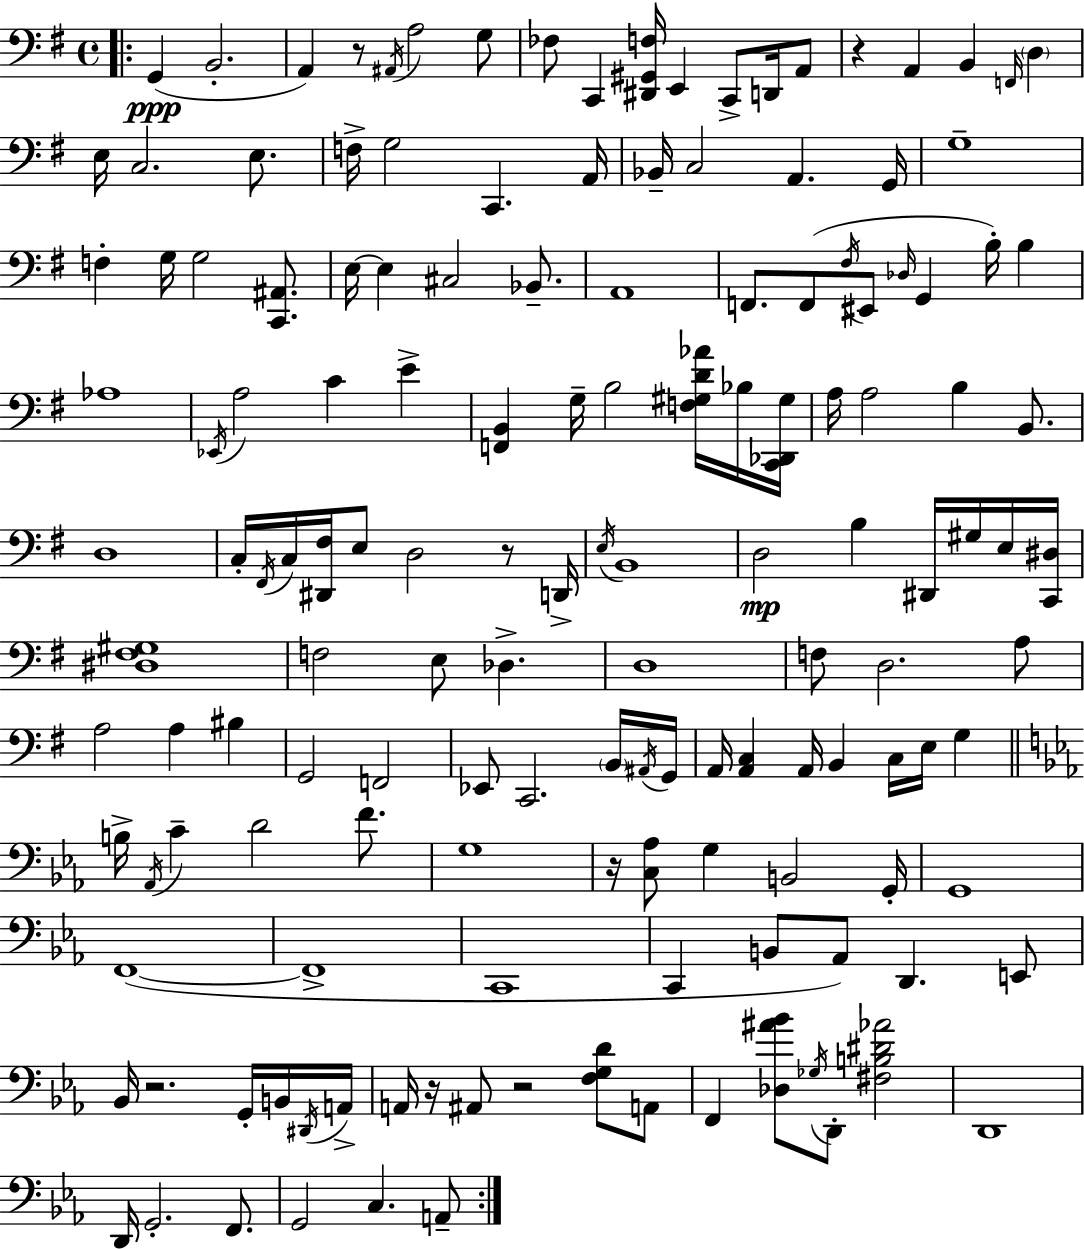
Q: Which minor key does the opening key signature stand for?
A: E minor